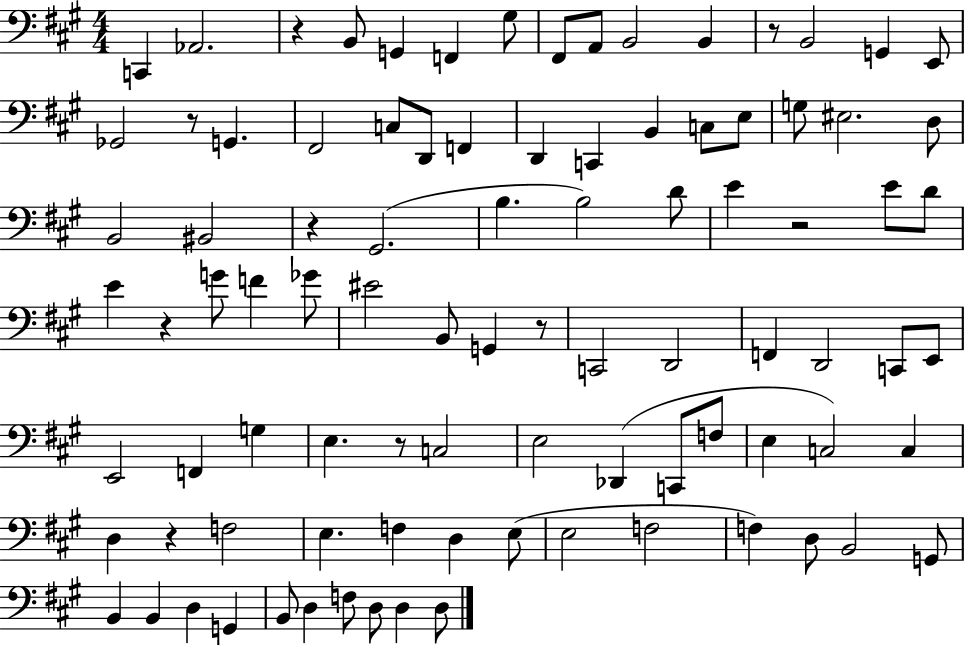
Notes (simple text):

C2/q Ab2/h. R/q B2/e G2/q F2/q G#3/e F#2/e A2/e B2/h B2/q R/e B2/h G2/q E2/e Gb2/h R/e G2/q. F#2/h C3/e D2/e F2/q D2/q C2/q B2/q C3/e E3/e G3/e E#3/h. D3/e B2/h B#2/h R/q G#2/h. B3/q. B3/h D4/e E4/q R/h E4/e D4/e E4/q R/q G4/e F4/q Gb4/e E#4/h B2/e G2/q R/e C2/h D2/h F2/q D2/h C2/e E2/e E2/h F2/q G3/q E3/q. R/e C3/h E3/h Db2/q C2/e F3/e E3/q C3/h C3/q D3/q R/q F3/h E3/q. F3/q D3/q E3/e E3/h F3/h F3/q D3/e B2/h G2/e B2/q B2/q D3/q G2/q B2/e D3/q F3/e D3/e D3/q D3/e